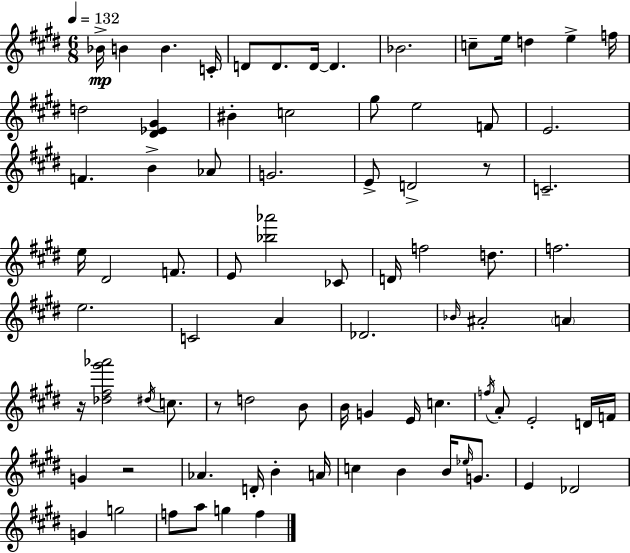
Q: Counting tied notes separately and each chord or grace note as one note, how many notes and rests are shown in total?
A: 82